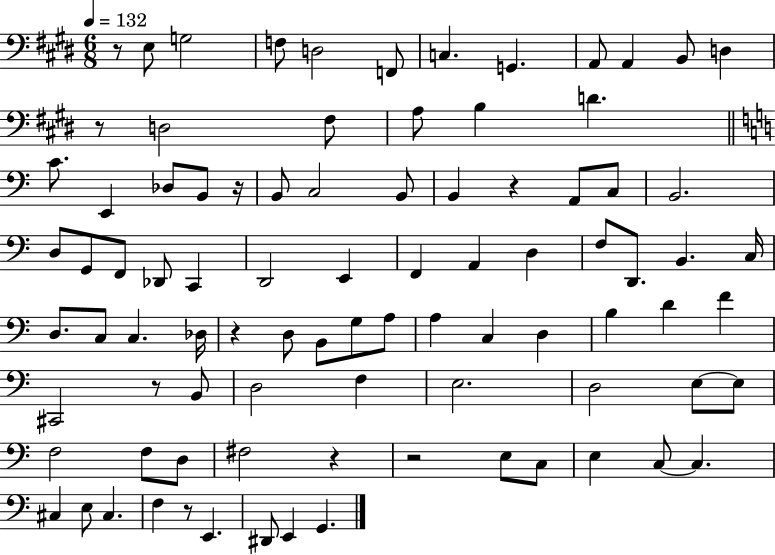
R/e E3/e G3/h F3/e D3/h F2/e C3/q. G2/q. A2/e A2/q B2/e D3/q R/e D3/h F#3/e A3/e B3/q D4/q. C4/e. E2/q Db3/e B2/e R/s B2/e C3/h B2/e B2/q R/q A2/e C3/e B2/h. D3/e G2/e F2/e Db2/e C2/q D2/h E2/q F2/q A2/q D3/q F3/e D2/e. B2/q. C3/s D3/e. C3/e C3/q. Db3/s R/q D3/e B2/e G3/e A3/e A3/q C3/q D3/q B3/q D4/q F4/q C#2/h R/e B2/e D3/h F3/q E3/h. D3/h E3/e E3/e F3/h F3/e D3/e F#3/h R/q R/h E3/e C3/e E3/q C3/e C3/q. C#3/q E3/e C#3/q. F3/q R/e E2/q. D#2/e E2/q G2/q.